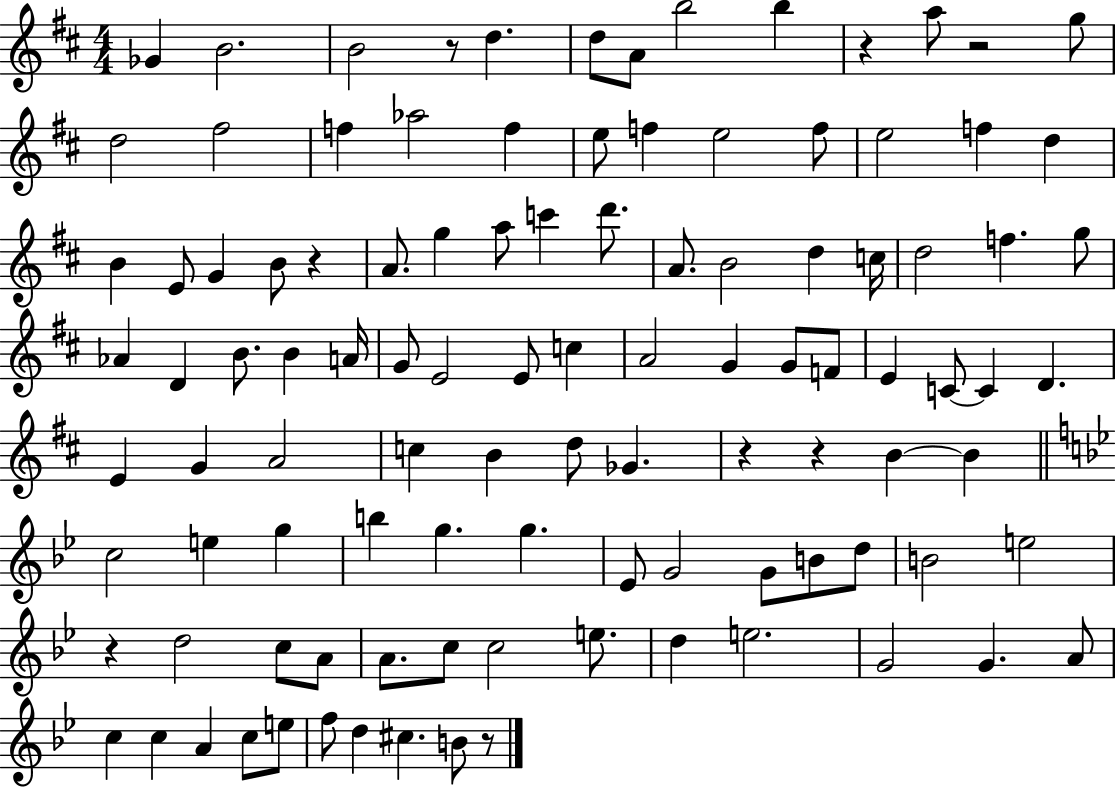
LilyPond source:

{
  \clef treble
  \numericTimeSignature
  \time 4/4
  \key d \major
  ges'4 b'2. | b'2 r8 d''4. | d''8 a'8 b''2 b''4 | r4 a''8 r2 g''8 | \break d''2 fis''2 | f''4 aes''2 f''4 | e''8 f''4 e''2 f''8 | e''2 f''4 d''4 | \break b'4 e'8 g'4 b'8 r4 | a'8. g''4 a''8 c'''4 d'''8. | a'8. b'2 d''4 c''16 | d''2 f''4. g''8 | \break aes'4 d'4 b'8. b'4 a'16 | g'8 e'2 e'8 c''4 | a'2 g'4 g'8 f'8 | e'4 c'8~ c'4 d'4. | \break e'4 g'4 a'2 | c''4 b'4 d''8 ges'4. | r4 r4 b'4~ b'4 | \bar "||" \break \key bes \major c''2 e''4 g''4 | b''4 g''4. g''4. | ees'8 g'2 g'8 b'8 d''8 | b'2 e''2 | \break r4 d''2 c''8 a'8 | a'8. c''8 c''2 e''8. | d''4 e''2. | g'2 g'4. a'8 | \break c''4 c''4 a'4 c''8 e''8 | f''8 d''4 cis''4. b'8 r8 | \bar "|."
}